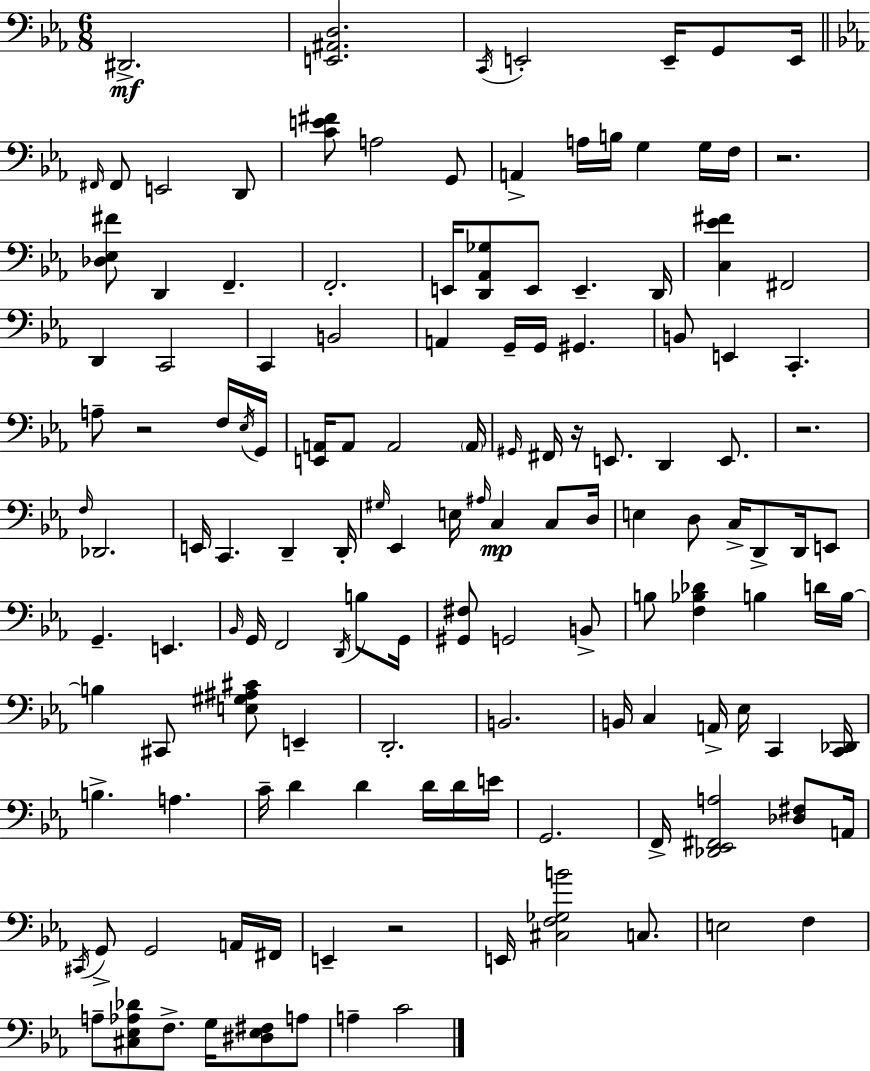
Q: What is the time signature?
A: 6/8